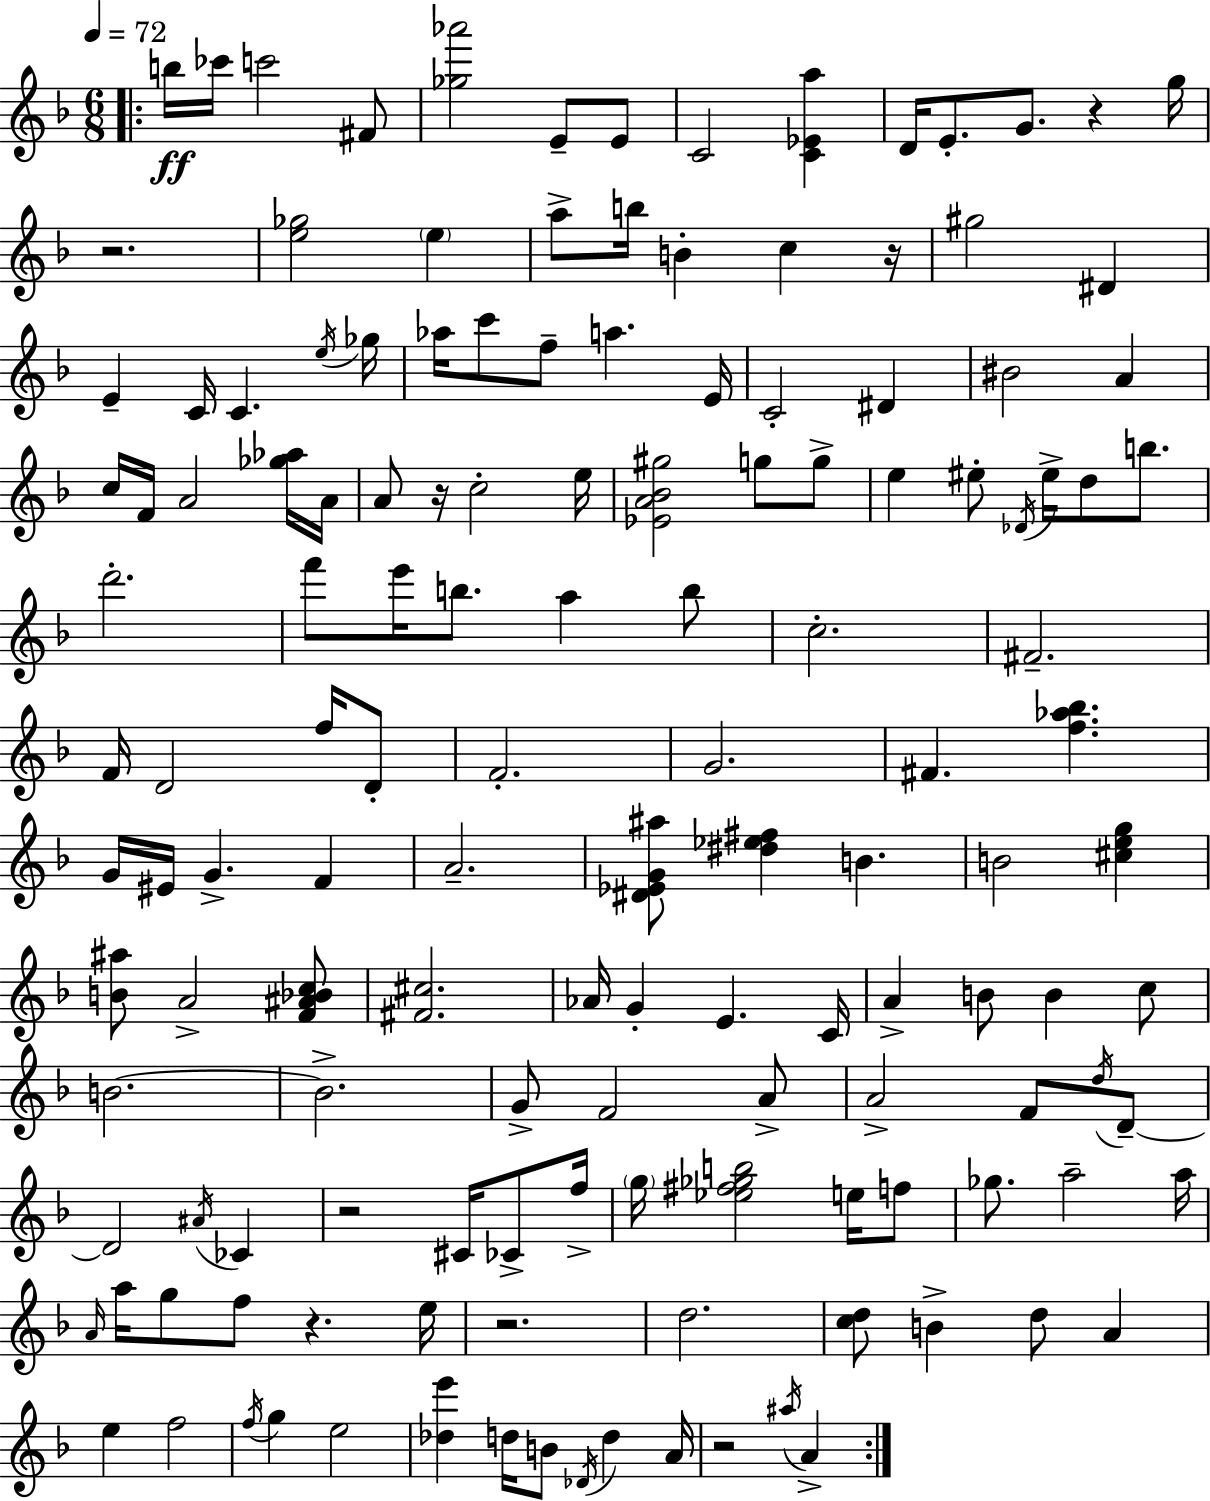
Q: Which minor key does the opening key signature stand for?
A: D minor